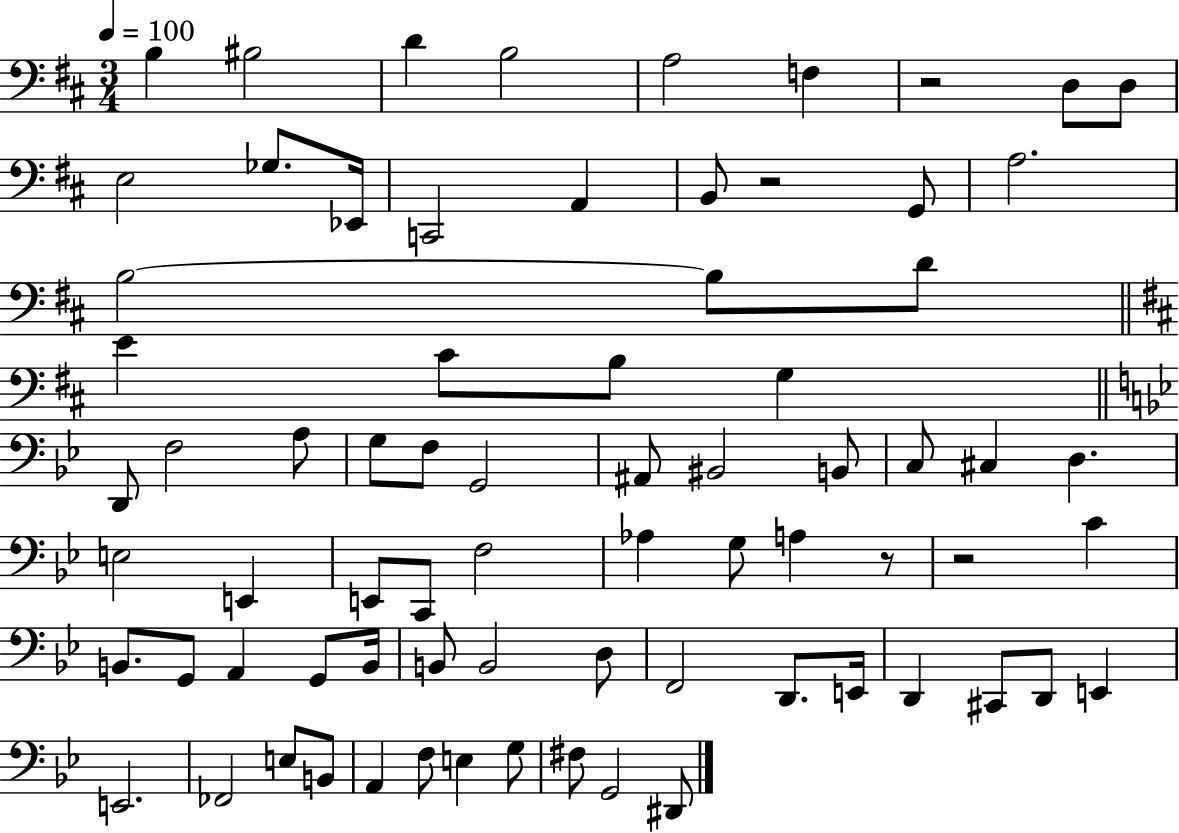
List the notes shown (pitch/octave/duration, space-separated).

B3/q B#3/h D4/q B3/h A3/h F3/q R/h D3/e D3/e E3/h Gb3/e. Eb2/s C2/h A2/q B2/e R/h G2/e A3/h. B3/h B3/e D4/e E4/q C#4/e B3/e G3/q D2/e F3/h A3/e G3/e F3/e G2/h A#2/e B#2/h B2/e C3/e C#3/q D3/q. E3/h E2/q E2/e C2/e F3/h Ab3/q G3/e A3/q R/e R/h C4/q B2/e. G2/e A2/q G2/e B2/s B2/e B2/h D3/e F2/h D2/e. E2/s D2/q C#2/e D2/e E2/q E2/h. Fb2/h E3/e B2/e A2/q F3/e E3/q G3/e F#3/e G2/h D#2/e